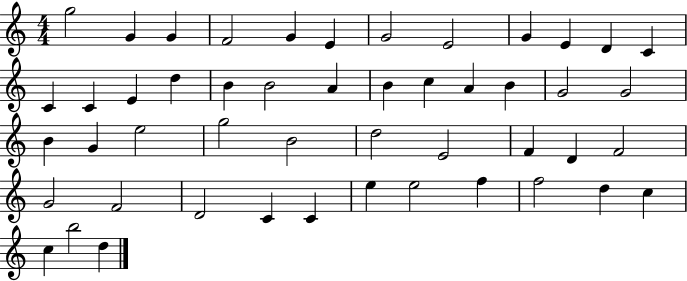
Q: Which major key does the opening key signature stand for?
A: C major